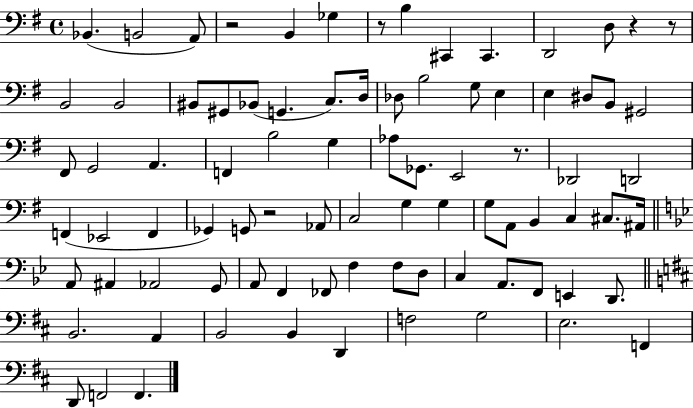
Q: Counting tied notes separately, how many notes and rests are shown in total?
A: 85